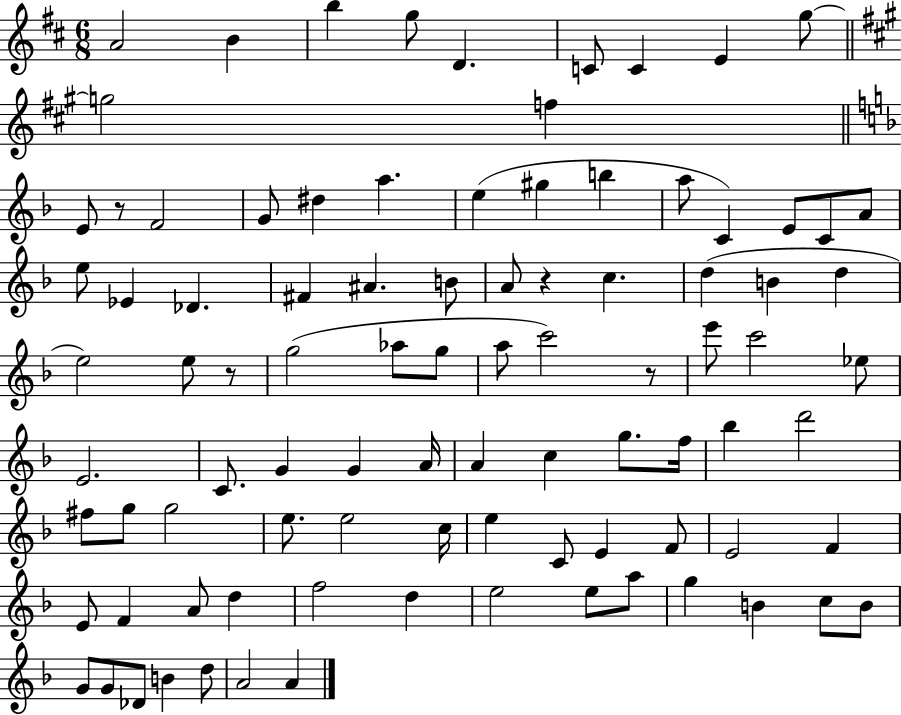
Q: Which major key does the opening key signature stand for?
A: D major